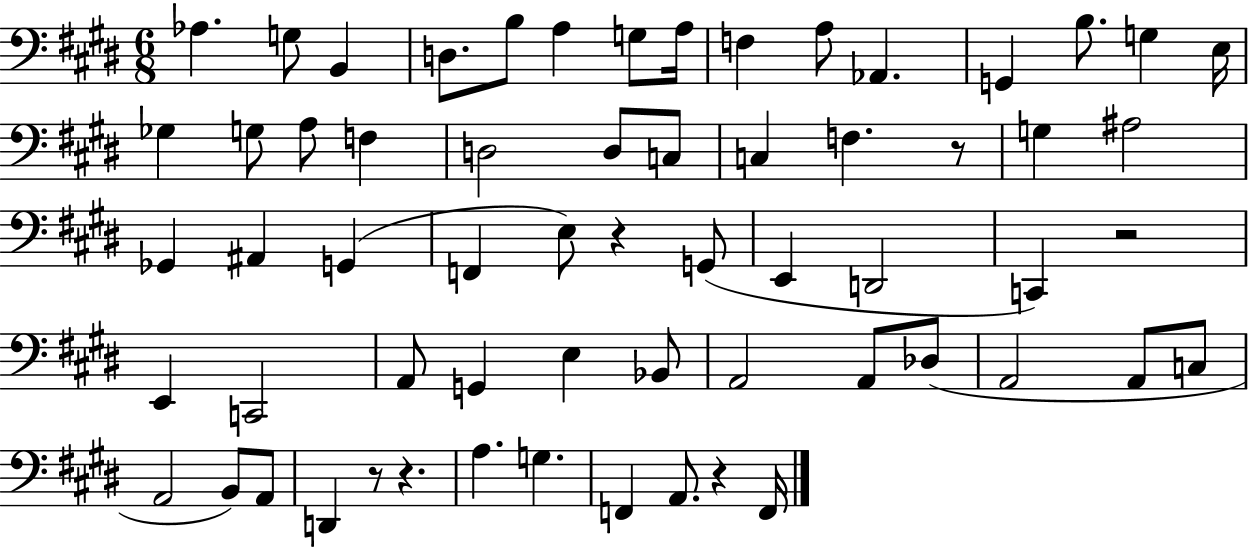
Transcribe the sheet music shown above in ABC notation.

X:1
T:
M:6/8
L:1/8
K:E clef=bass
_A,3 =G, B,,2 | =D,3/2 B, A,2 =G, A,/2 | =F,2 A, _A,,3 | =G,,2 B,3/2 =G,2 E,/2 |
_G,2 =G, A, =F,2 | =D,4 =D, =C, | =C,2 =F,3 z | =G,2 ^A,4 |
_G,,2 ^A,,2 (=G,,2 | =F,,2 E,) z2 (=G,, | E,,2 =D,,4 | =C,,2) z4 |
E,,2 =C,,4 | A,, =G,,2 E,2 _B,, | A,,4 A,, (_D, | A,,4 A,, =C, |
A,,4 B,,) A,, | =D,,2 z z3 | A,3 =G,3 | =F,,2 A,,3/2 z2 =F,,/2 |]